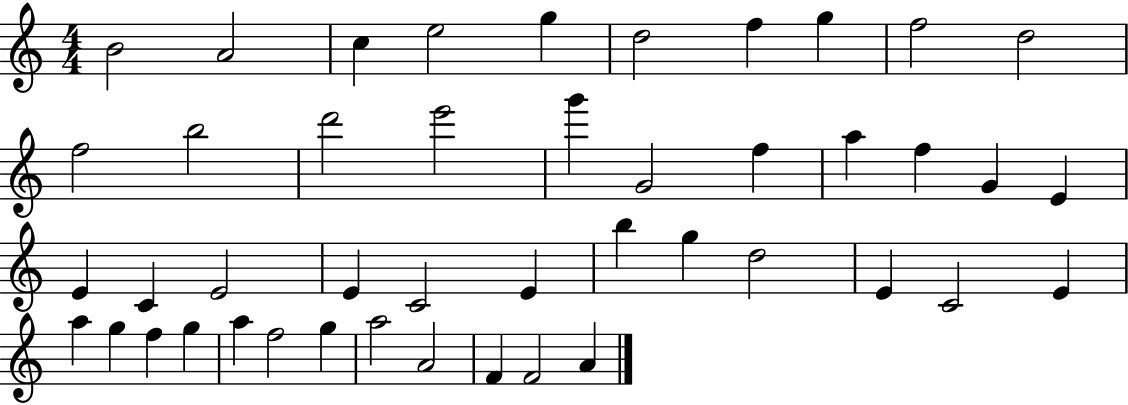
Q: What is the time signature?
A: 4/4